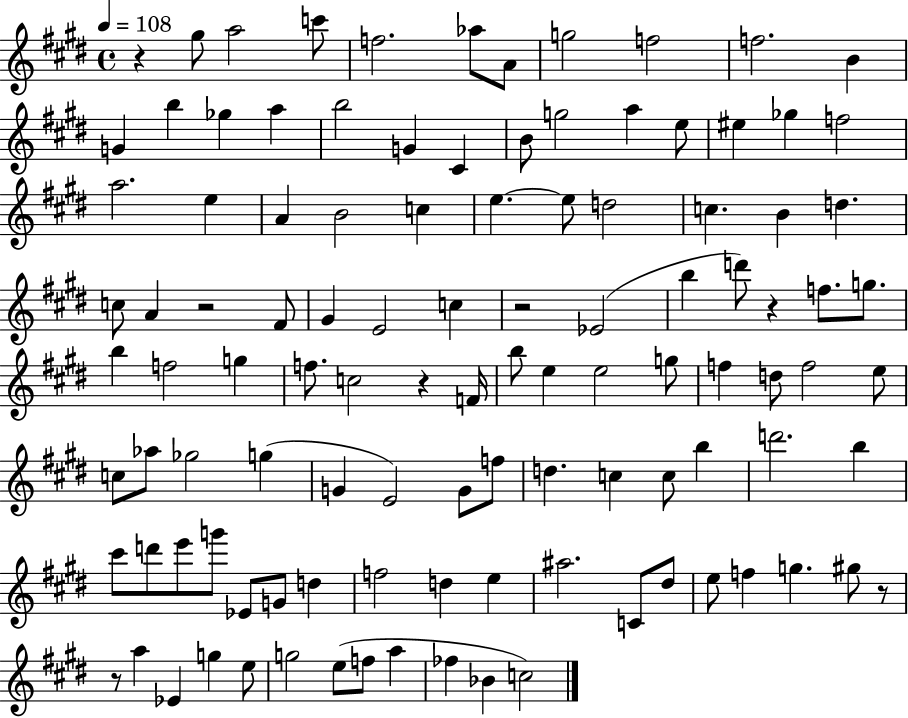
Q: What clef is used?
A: treble